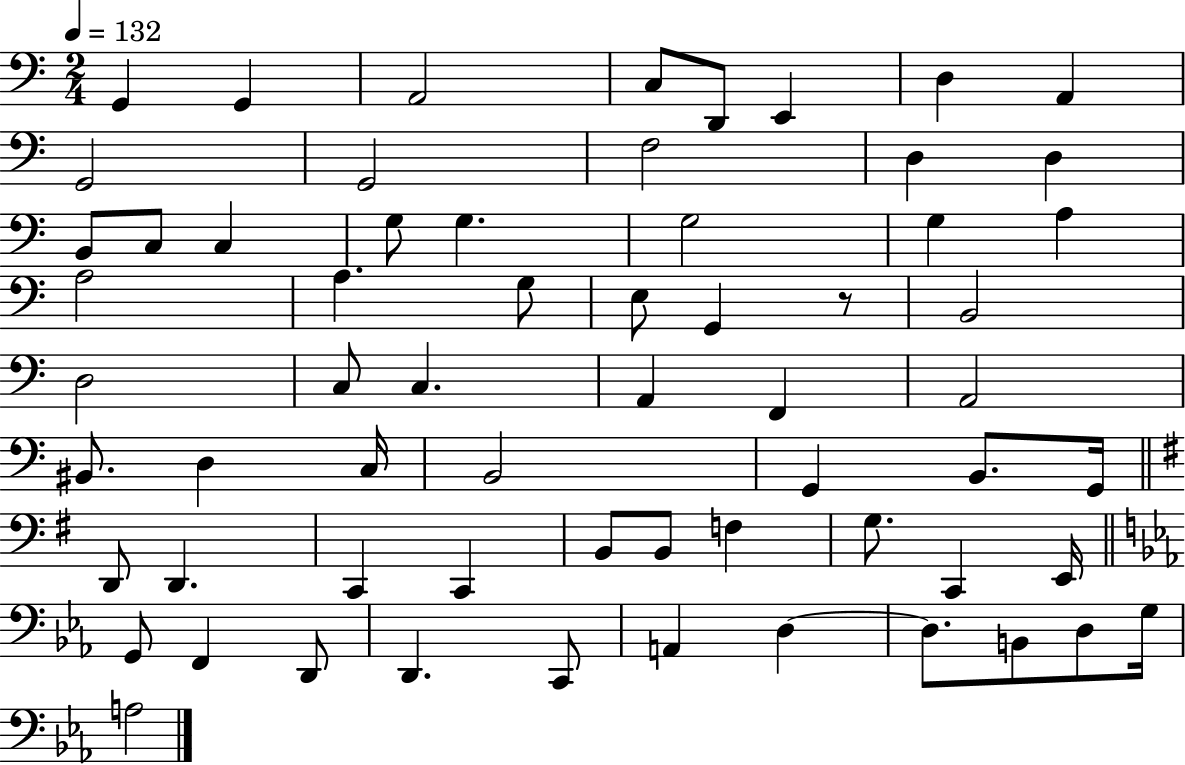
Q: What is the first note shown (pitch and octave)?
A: G2